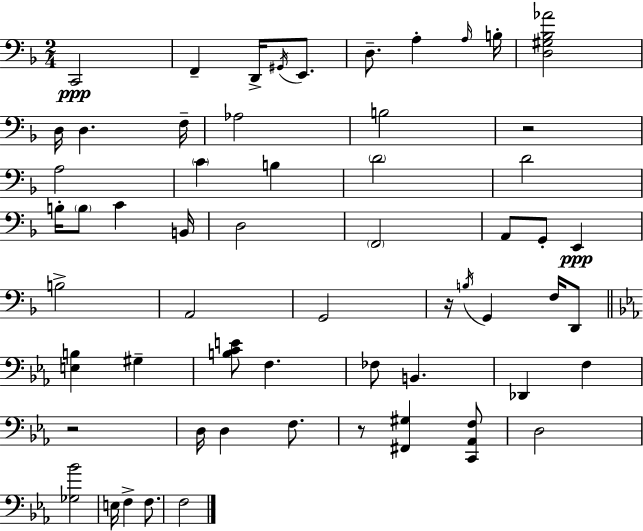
C2/h F2/q D2/s {G#2/s} E2/e. D3/e. A3/q {A3/s} B3/s [D3,G#3,Bb3,Ab4]/h D3/s D3/q. F3/s Ab3/h B3/h R/h A3/h C4/q B3/q D4/h D4/h B3/s B3/e C4/q B2/s D3/h F2/h A2/e G2/e E2/q B3/h A2/h G2/h R/s {B3/s} G2/q F3/s D2/e [E3,B3]/q G#3/q [B3,C4,E4]/e F3/q. Fb3/e B2/q. Db2/q F3/q R/h D3/s D3/q F3/e. R/e [F#2,G#3]/q [C2,Ab2,F3]/e D3/h [Gb3,Bb4]/h E3/s F3/q F3/e. F3/h